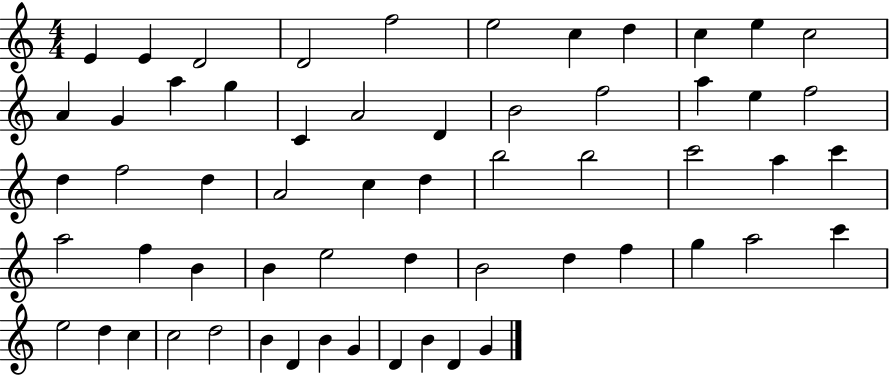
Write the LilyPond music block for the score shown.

{
  \clef treble
  \numericTimeSignature
  \time 4/4
  \key c \major
  e'4 e'4 d'2 | d'2 f''2 | e''2 c''4 d''4 | c''4 e''4 c''2 | \break a'4 g'4 a''4 g''4 | c'4 a'2 d'4 | b'2 f''2 | a''4 e''4 f''2 | \break d''4 f''2 d''4 | a'2 c''4 d''4 | b''2 b''2 | c'''2 a''4 c'''4 | \break a''2 f''4 b'4 | b'4 e''2 d''4 | b'2 d''4 f''4 | g''4 a''2 c'''4 | \break e''2 d''4 c''4 | c''2 d''2 | b'4 d'4 b'4 g'4 | d'4 b'4 d'4 g'4 | \break \bar "|."
}